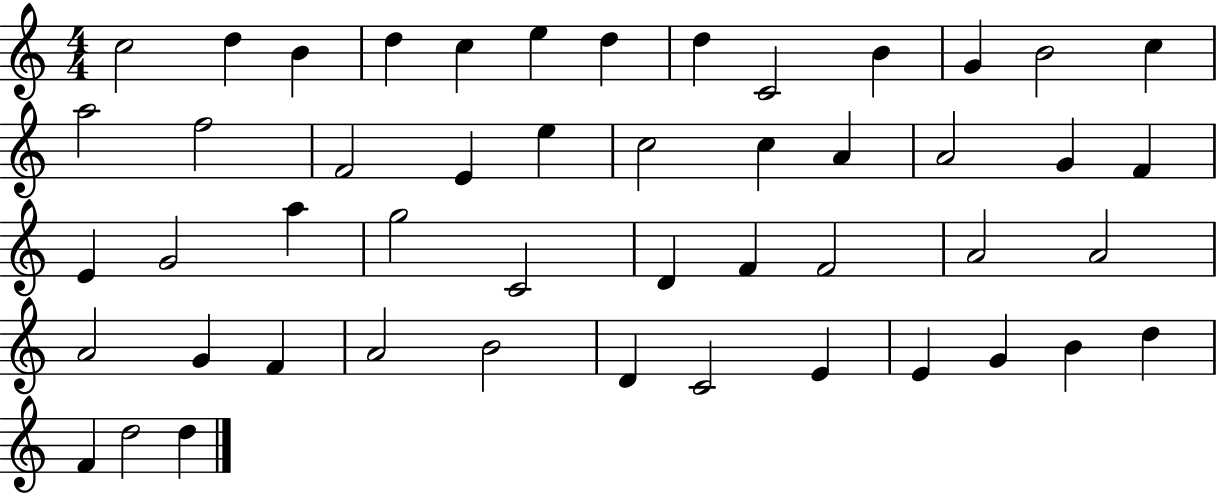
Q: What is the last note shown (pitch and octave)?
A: D5